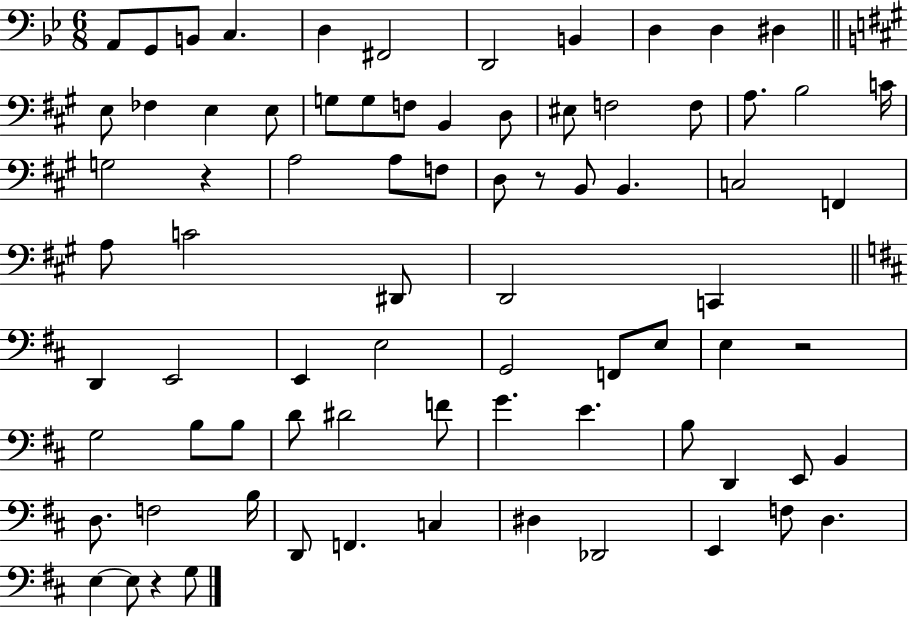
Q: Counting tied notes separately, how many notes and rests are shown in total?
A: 78